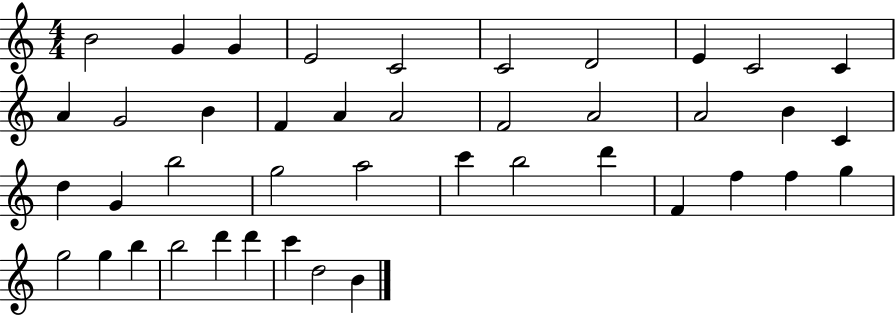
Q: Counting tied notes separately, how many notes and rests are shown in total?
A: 42